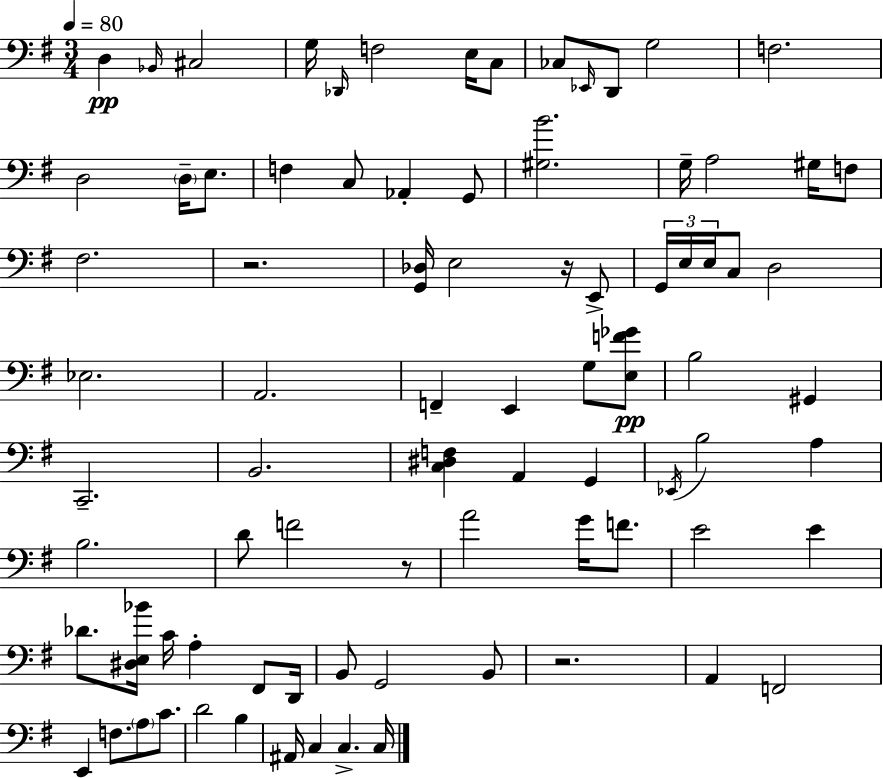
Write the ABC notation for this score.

X:1
T:
M:3/4
L:1/8
Q:1/4=80
K:G clef=bass
!pp!D,2 {_B,,/2} ^C,4 | G,/2 {_D,,/2} =F,4 E,/2 C, | _C, {_E,,/2} D,, G,4 | =F,6 |
D,4 !tenuto!D,/2 E,3/2 | =F,2 C, ._A,,2 G,, | [^G,B]6 | !tenuto!G,/2 A,4 ^G,/2 =F, |
F,6 | z6 | [G,,_D,]/2 E,4 z/2 !accent!E,, | (3G,,/2 E,/2 E,/2 C, D,4 |
_E,6 | A,,6 | !tenuto!=F,,2 E,,2 G, !pp![E,=F_G] | B,4 ^G,,2 |
!tenuto!C,,6 | B,,6 | [C,^D,=F,]2 A,,2 G,,2 | {/_E,,/2} B,4 A,2 |
B,6 | D =F4 z | A4 G/2 =F3/2 | E4 E2 |
_D3/2 [^D,E,_B]/2 C/2 .A,2 F,, =D,,/2 | B,, G,,4 B,, | z6 | A,,2 =F,,4 |
E,,2 =F,3/2 A, C3/2 | D4 B,2 | ^A,,/2 C,2 !accent!C,3 C,/2 |]